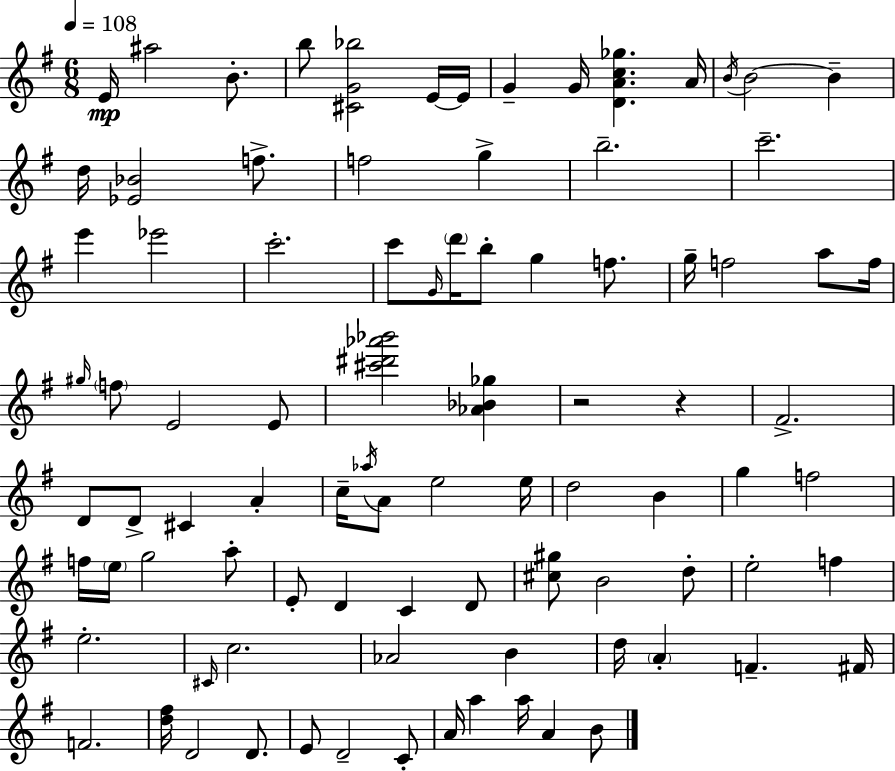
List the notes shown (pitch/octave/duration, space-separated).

E4/s A#5/h B4/e. B5/e [C#4,G4,Bb5]/h E4/s E4/s G4/q G4/s [D4,A4,C5,Gb5]/q. A4/s {B4/s} B4/h B4/q D5/s [Eb4,Bb4]/h F5/e. F5/h G5/q B5/h. C6/h. E6/q Eb6/h C6/h. C6/e {G4/s} D6/s B5/e G5/q F5/e. G5/s F5/h A5/e F5/s {G#5/s} F5/e E4/h E4/e [C#6,D#6,Ab6,Bb6]/h [Ab4,Bb4,Gb5]/q R/h R/q F#4/h. D4/e D4/e C#4/q A4/q C5/s {Ab5/s} A4/e E5/h E5/s D5/h B4/q G5/q F5/h F5/s E5/s G5/h A5/e E4/e D4/q C4/q D4/e [C#5,G#5]/e B4/h D5/e E5/h F5/q E5/h. {C#4/s} C5/h. Ab4/h B4/q D5/s A4/q F4/q. F#4/s F4/h. [D5,F#5]/s D4/h D4/e. E4/e D4/h C4/e A4/s A5/q A5/s A4/q B4/e